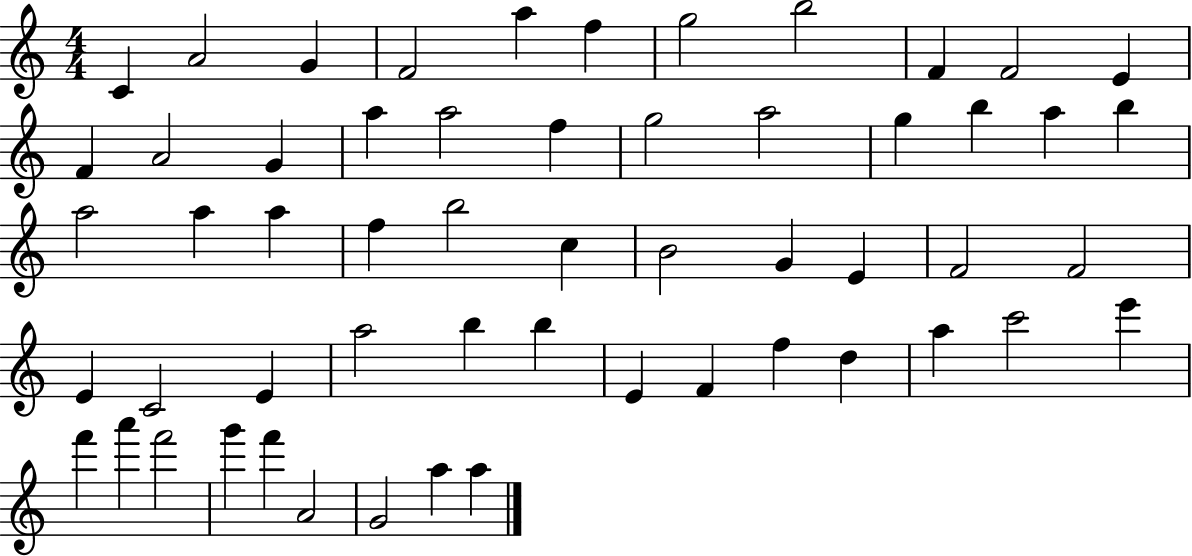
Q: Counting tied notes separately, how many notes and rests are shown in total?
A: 56